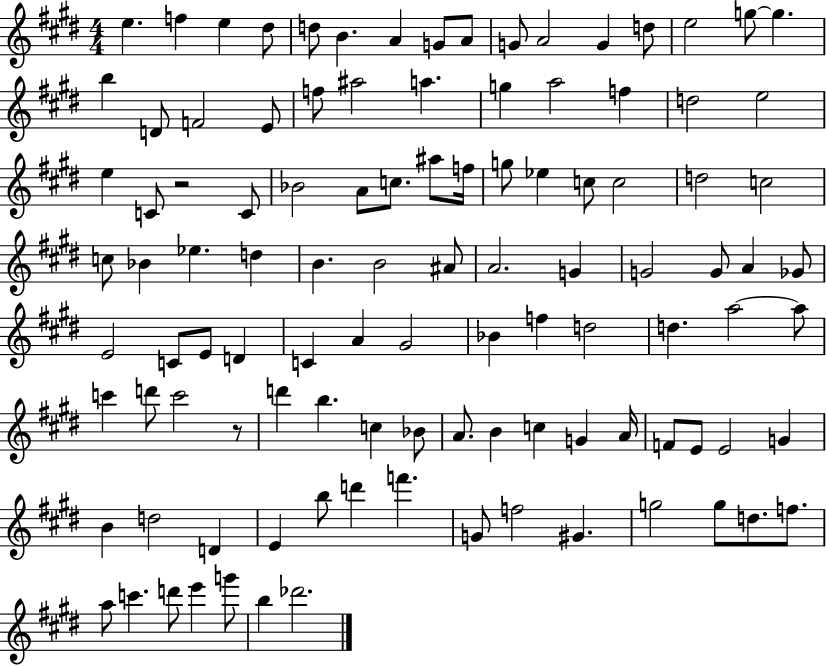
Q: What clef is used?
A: treble